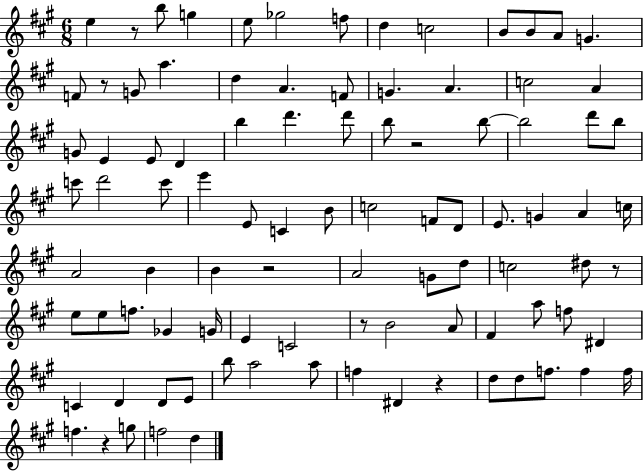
{
  \clef treble
  \numericTimeSignature
  \time 6/8
  \key a \major
  e''4 r8 b''8 g''4 | e''8 ges''2 f''8 | d''4 c''2 | b'8 b'8 a'8 g'4. | \break f'8 r8 g'8 a''4. | d''4 a'4. f'8 | g'4. a'4. | c''2 a'4 | \break g'8 e'4 e'8 d'4 | b''4 d'''4. d'''8 | b''8 r2 b''8~ | b''2 d'''8 b''8 | \break c'''8 d'''2 c'''8 | e'''4 e'8 c'4 b'8 | c''2 f'8 d'8 | e'8. g'4 a'4 c''16 | \break a'2 b'4 | b'4 r2 | a'2 g'8 d''8 | c''2 dis''8 r8 | \break e''8 e''8 f''8. ges'4 g'16 | e'4 c'2 | r8 b'2 a'8 | fis'4 a''8 f''8 dis'4 | \break c'4 d'4 d'8 e'8 | b''8 a''2 a''8 | f''4 dis'4 r4 | d''8 d''8 f''8. f''4 f''16 | \break f''4. r4 g''8 | f''2 d''4 | \bar "|."
}